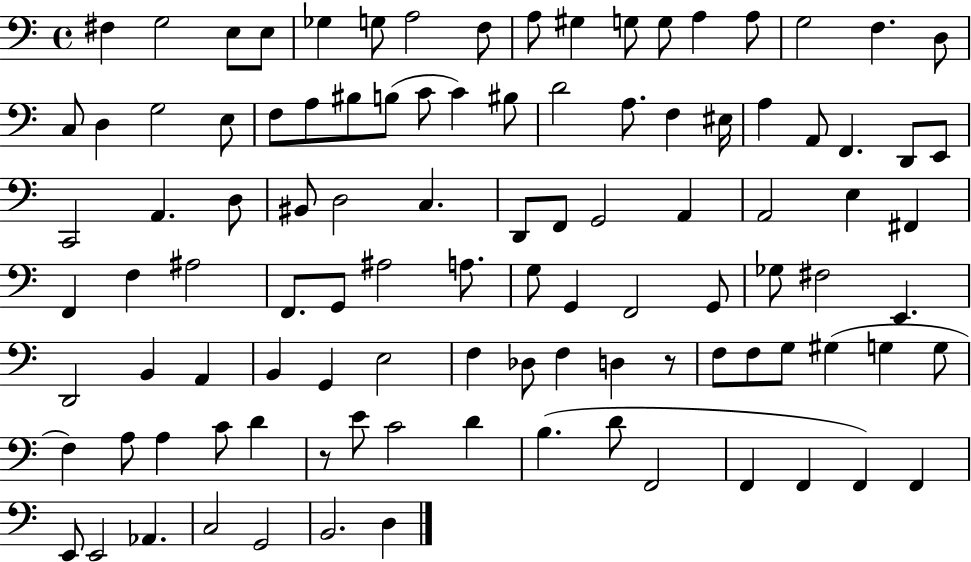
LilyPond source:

{
  \clef bass
  \time 4/4
  \defaultTimeSignature
  \key c \major
  fis4 g2 e8 e8 | ges4 g8 a2 f8 | a8 gis4 g8 g8 a4 a8 | g2 f4. d8 | \break c8 d4 g2 e8 | f8 a8 bis8 b8( c'8 c'4) bis8 | d'2 a8. f4 eis16 | a4 a,8 f,4. d,8 e,8 | \break c,2 a,4. d8 | bis,8 d2 c4. | d,8 f,8 g,2 a,4 | a,2 e4 fis,4 | \break f,4 f4 ais2 | f,8. g,8 ais2 a8. | g8 g,4 f,2 g,8 | ges8 fis2 e,4. | \break d,2 b,4 a,4 | b,4 g,4 e2 | f4 des8 f4 d4 r8 | f8 f8 g8 gis4( g4 g8 | \break f4) a8 a4 c'8 d'4 | r8 e'8 c'2 d'4 | b4.( d'8 f,2 | f,4 f,4 f,4) f,4 | \break e,8 e,2 aes,4. | c2 g,2 | b,2. d4 | \bar "|."
}